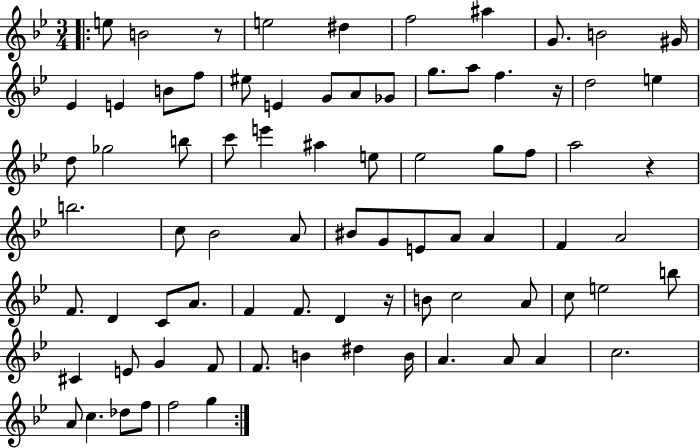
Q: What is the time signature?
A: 3/4